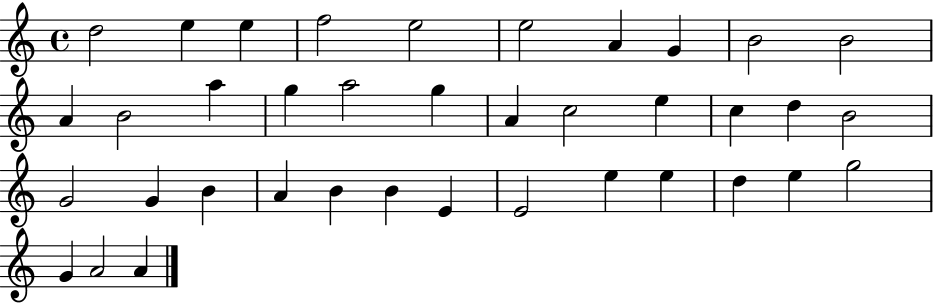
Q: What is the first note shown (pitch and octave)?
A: D5